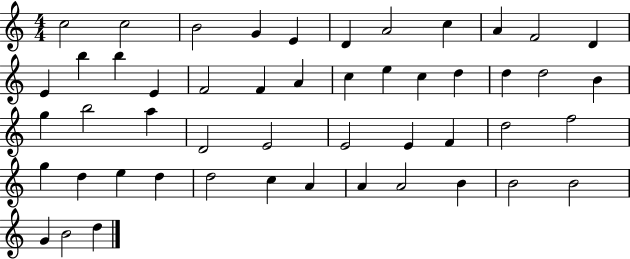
{
  \clef treble
  \numericTimeSignature
  \time 4/4
  \key c \major
  c''2 c''2 | b'2 g'4 e'4 | d'4 a'2 c''4 | a'4 f'2 d'4 | \break e'4 b''4 b''4 e'4 | f'2 f'4 a'4 | c''4 e''4 c''4 d''4 | d''4 d''2 b'4 | \break g''4 b''2 a''4 | d'2 e'2 | e'2 e'4 f'4 | d''2 f''2 | \break g''4 d''4 e''4 d''4 | d''2 c''4 a'4 | a'4 a'2 b'4 | b'2 b'2 | \break g'4 b'2 d''4 | \bar "|."
}